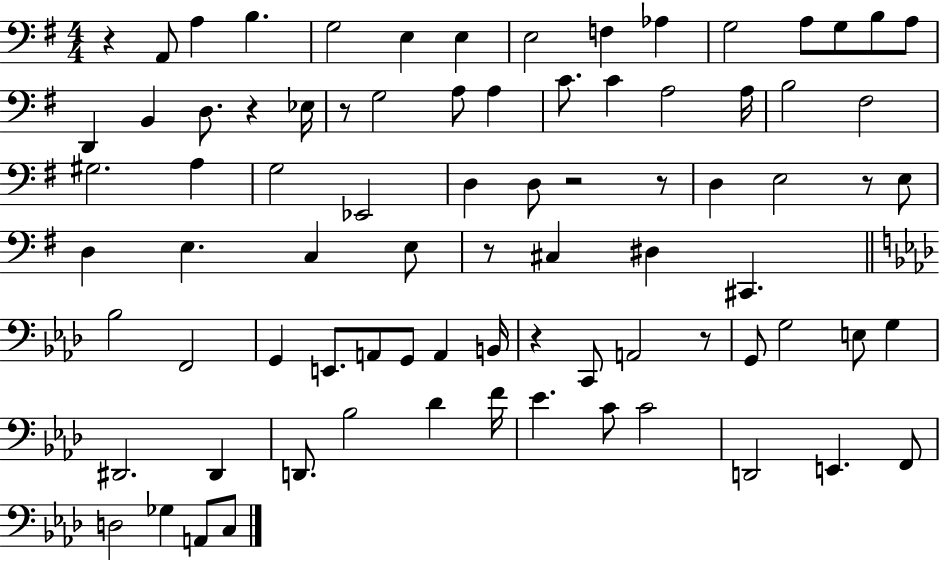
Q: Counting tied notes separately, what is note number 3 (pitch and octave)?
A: B3